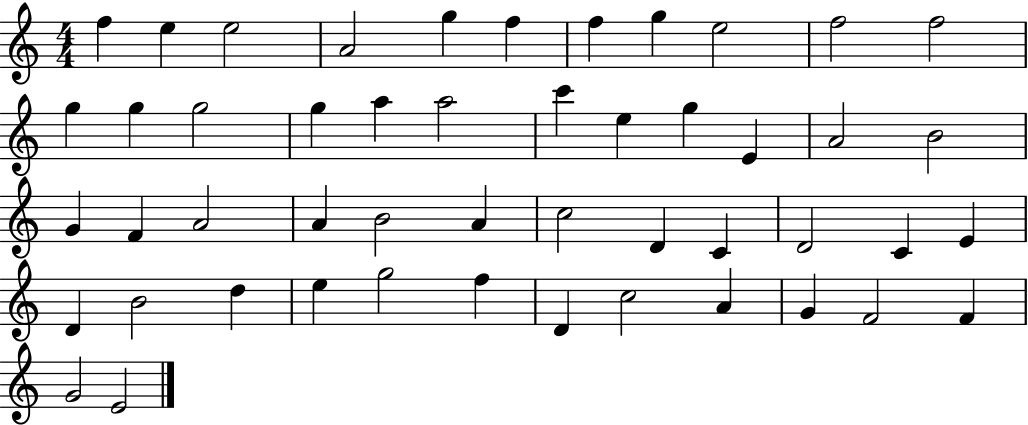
{
  \clef treble
  \numericTimeSignature
  \time 4/4
  \key c \major
  f''4 e''4 e''2 | a'2 g''4 f''4 | f''4 g''4 e''2 | f''2 f''2 | \break g''4 g''4 g''2 | g''4 a''4 a''2 | c'''4 e''4 g''4 e'4 | a'2 b'2 | \break g'4 f'4 a'2 | a'4 b'2 a'4 | c''2 d'4 c'4 | d'2 c'4 e'4 | \break d'4 b'2 d''4 | e''4 g''2 f''4 | d'4 c''2 a'4 | g'4 f'2 f'4 | \break g'2 e'2 | \bar "|."
}